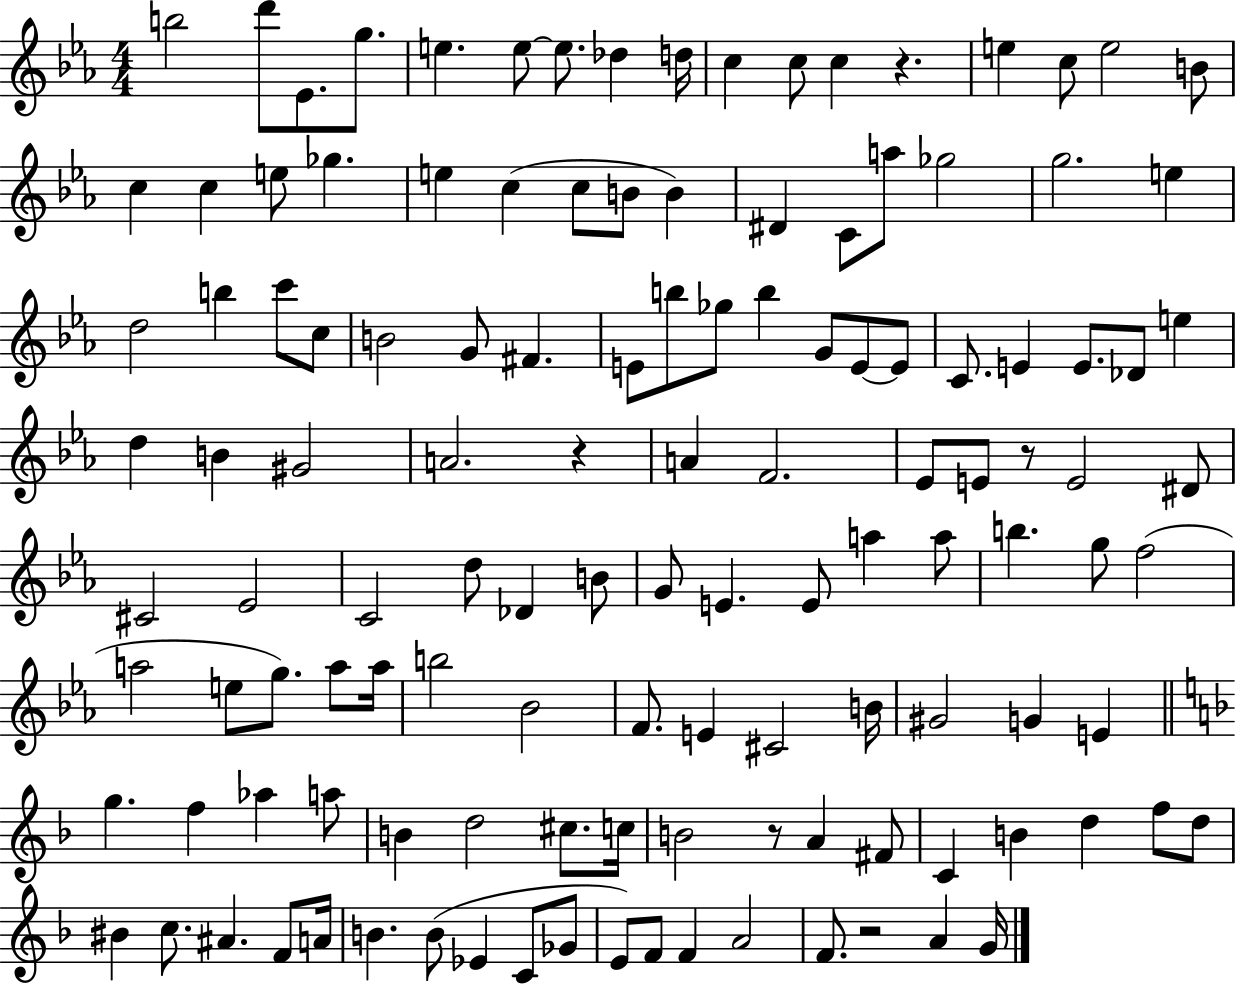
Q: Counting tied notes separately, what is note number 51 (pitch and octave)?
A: D5